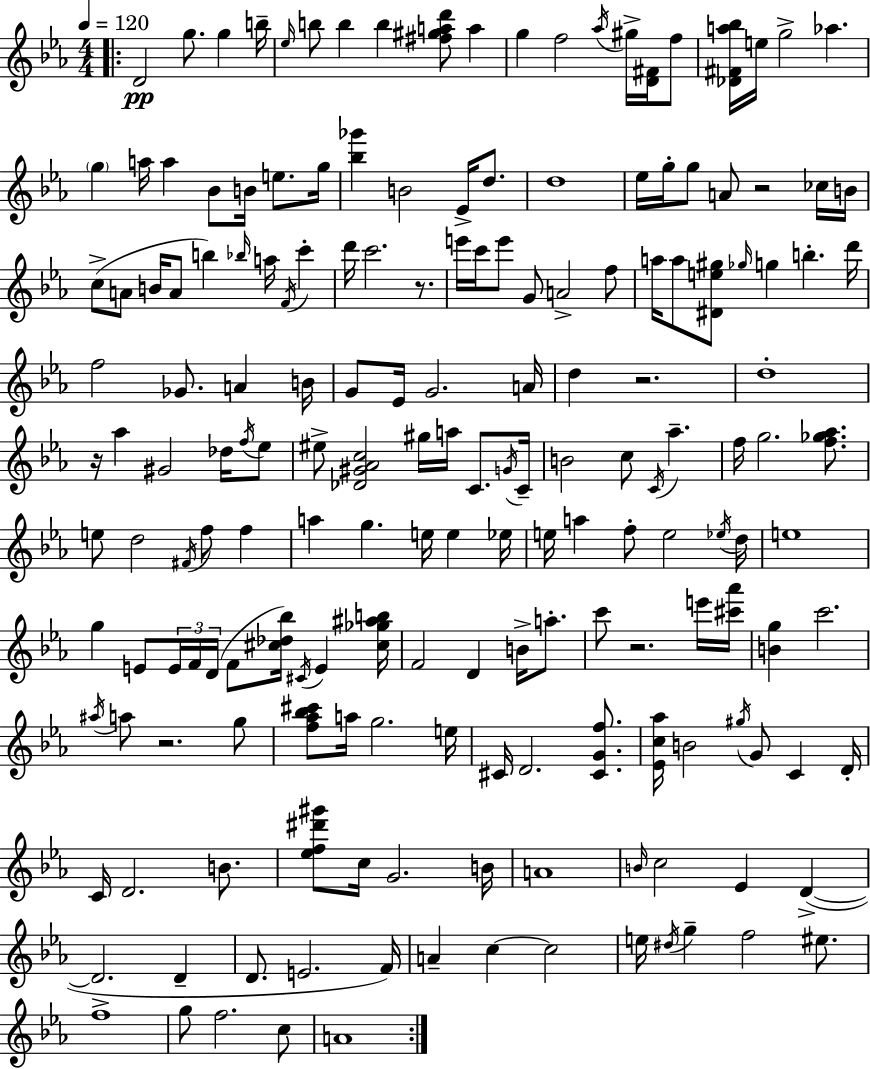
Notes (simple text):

D4/h G5/e. G5/q B5/s {Eb5/s} B5/e B5/q B5/q [F#5,G#5,A5,D6]/e A5/q G5/q F5/h {Ab5/s} G#5/s [D4,F#4]/s F5/e [Db4,F#4,A5,Bb5]/s E5/s G5/h Ab5/q. G5/q A5/s A5/q Bb4/e B4/s E5/e. G5/s [Bb5,Gb6]/q B4/h Eb4/s D5/e. D5/w Eb5/s G5/s G5/e A4/e R/h Cb5/s B4/s C5/e A4/e B4/s A4/e B5/q {Bb5/s} A5/s {F4/s} C6/q D6/s C6/h. R/e. E6/s C6/s E6/e G4/e A4/h F5/e A5/s A5/e [D#4,E5,G#5]/e {Gb5/s} G5/q B5/q. D6/s F5/h Gb4/e. A4/q B4/s G4/e Eb4/s G4/h. A4/s D5/q R/h. D5/w R/s Ab5/q G#4/h Db5/s {F5/s} Eb5/e E#5/e [Db4,G#4,Ab4,C5]/h G#5/s A5/s C4/e. {G4/s} C4/s B4/h C5/e {C4/s} Ab5/q. F5/s G5/h. [F5,Gb5,Ab5]/e. E5/e D5/h {F#4/s} F5/e F5/q A5/q G5/q. E5/s E5/q Eb5/s E5/s A5/q F5/e E5/h {Eb5/s} D5/s E5/w G5/q E4/e 3(E4/s F4/s D4/s) F4/e [C#5,Db5,Bb5]/s {C#4/s} E4/q [C#5,Gb5,A#5,B5]/s F4/h D4/q B4/s A5/e. C6/e R/h. E6/s [C#6,Ab6]/s [B4,G5]/q C6/h. {A#5/s} A5/e R/h. G5/e [F5,Ab5,Bb5,C#6]/e A5/s G5/h. E5/s C#4/s D4/h. [C#4,G4,F5]/e. [Eb4,C5,Ab5]/s B4/h {G#5/s} G4/e C4/q D4/s C4/s D4/h. B4/e. [Eb5,F5,D#6,G#6]/e C5/s G4/h. B4/s A4/w {B4/s} C5/h Eb4/q D4/q D4/h. D4/q D4/e. E4/h. F4/s A4/q C5/q C5/h E5/s {D#5/s} G5/q F5/h E#5/e. F5/w G5/e F5/h. C5/e A4/w